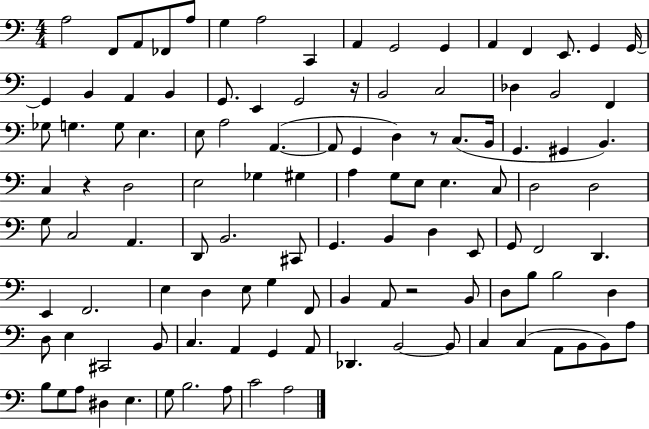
A3/h F2/e A2/e Fb2/e A3/e G3/q A3/h C2/q A2/q G2/h G2/q A2/q F2/q E2/e. G2/q G2/s G2/q B2/q A2/q B2/q G2/e. E2/q G2/h R/s B2/h C3/h Db3/q B2/h F2/q Gb3/e G3/q. G3/e E3/q. E3/e A3/h A2/q. A2/e G2/q D3/q R/e C3/e. B2/s G2/q. G#2/q B2/q. C3/q R/q D3/h E3/h Gb3/q G#3/q A3/q G3/e E3/e E3/q. C3/e D3/h D3/h G3/e C3/h A2/q. D2/e B2/h. C#2/e G2/q. B2/q D3/q E2/e G2/e F2/h D2/q. E2/q F2/h. E3/q D3/q E3/e G3/q F2/e B2/q A2/e R/h B2/e D3/e B3/e B3/h D3/q D3/e E3/q C#2/h B2/e C3/q. A2/q G2/q A2/e Db2/q. B2/h B2/e C3/q C3/q A2/e B2/e B2/e A3/e B3/e G3/e A3/e D#3/q E3/q. G3/e B3/h. A3/e C4/h A3/h